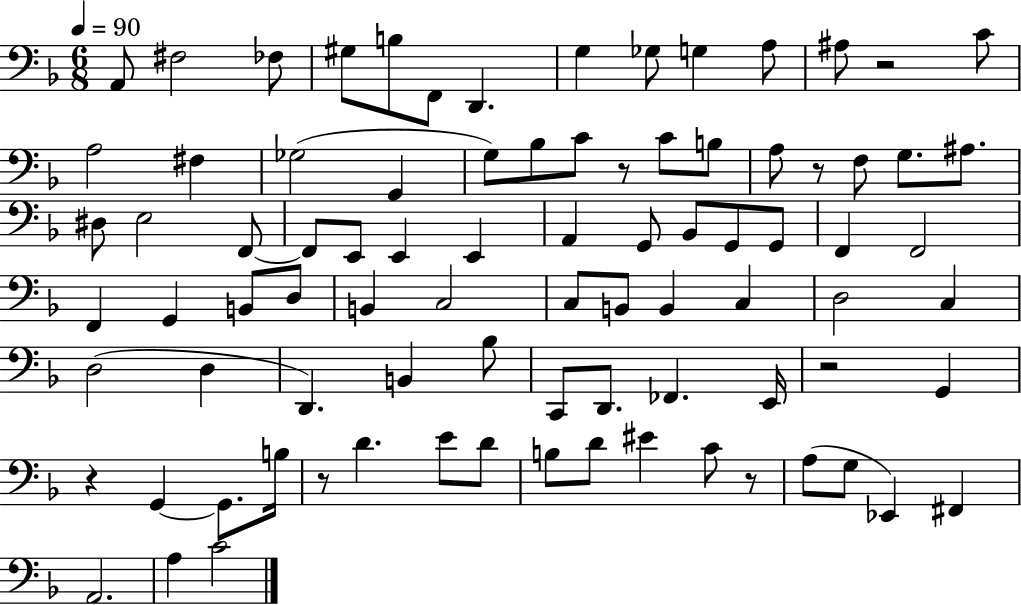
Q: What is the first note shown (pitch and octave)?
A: A2